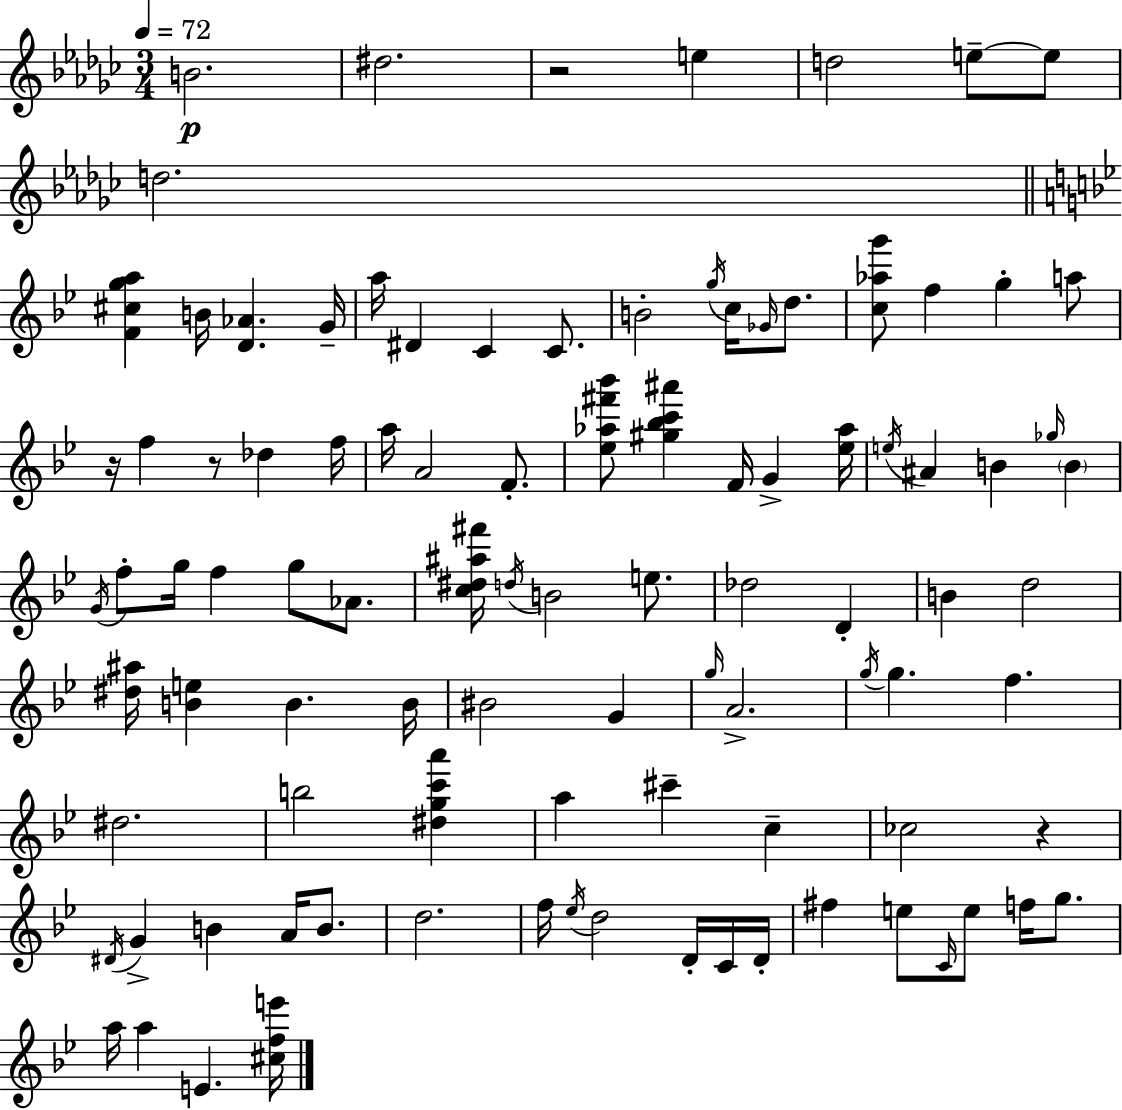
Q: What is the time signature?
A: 3/4